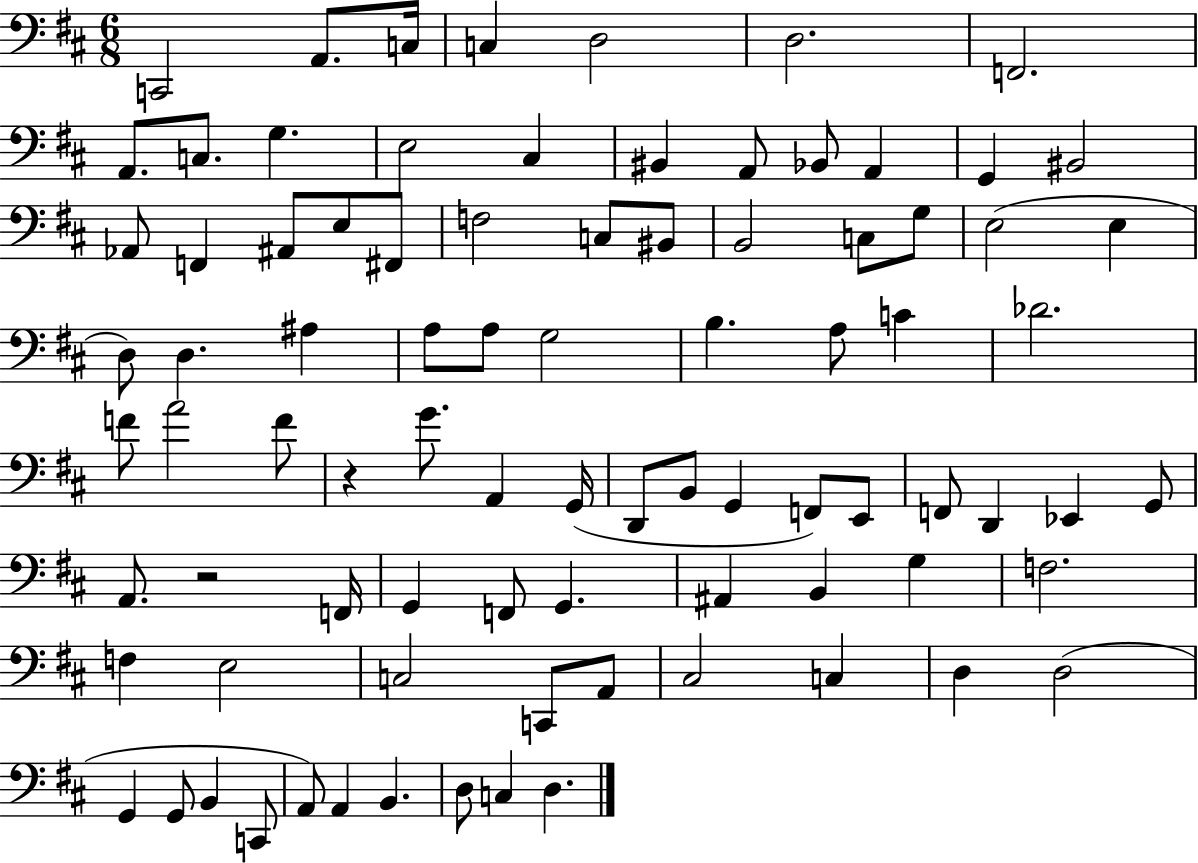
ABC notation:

X:1
T:
M:6/8
L:1/8
K:D clef=bass
=C,,4 A,,3/2 =C,/2 | =C,2 D,4 | D,6 | =F,,6 |
A,,3/2 =C,3/2 G,3 | E,4 C,2 | ^B,,2 A,, _B,, A,,2 | G,,2 ^B,,4 |
_A,, =F,,2 ^A,, E, ^F,, | =F,4 =C, ^B,, | B,,4 =C, G, | (E,4 E,2 |
D,) D,3 ^A,2 | A, A, G,4 | B,3 A, =C2 | _D6 |
=F A4 =F | z2 G3/2 A,,2 (G,,/2 | D,, B,, G,,2 =F,,) E,, | =F,, D,,2 _E,,2 G,, |
A,,3/2 z4 =F,,/2 | G,,2 =F,, G,,3 | ^A,,2 B,,2 G,2 | =F,6 |
=F,2 E,4 | =C,4 =C,, A,, | C,4 =C,2 | D,2 (D,4 |
G,,2 G,, B,,2 =C,, | A,,) A,,2 B,,3 | D, =C,2 D,3 |]